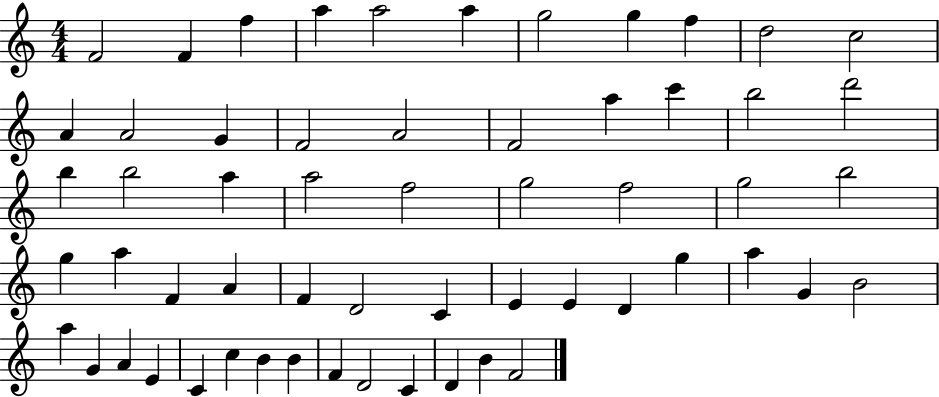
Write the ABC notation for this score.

X:1
T:
M:4/4
L:1/8
K:C
F4 F2 f2 | a2 a4 a2 | g4 g2 f2 | d4 c4 |
A2 A4 G2 | F4 A4 | F4 a2 c'2 | b4 d'4 |
b2 b4 a2 | a4 f4 | g4 f4 | g4 b4 |
g2 a2 F2 A2 | F2 D4 C2 | E2 E2 D2 g2 | a2 G2 B4 |
a2 G2 A2 E2 | C2 c2 B2 B2 | F2 D4 C2 | D2 B2 F4 |]